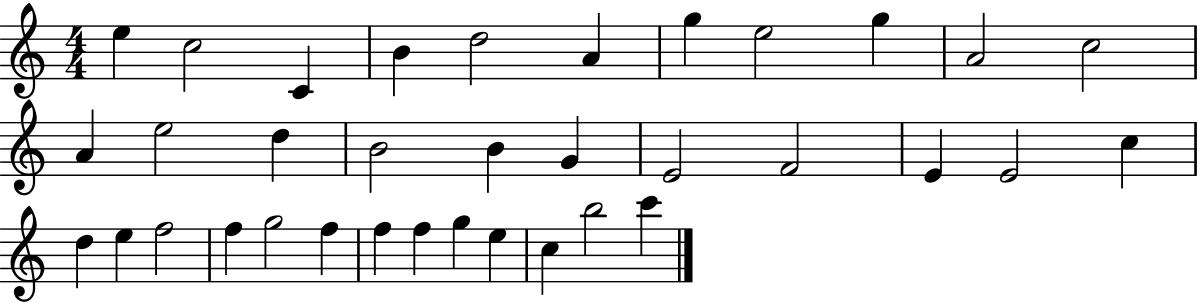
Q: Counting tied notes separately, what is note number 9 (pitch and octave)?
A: G5